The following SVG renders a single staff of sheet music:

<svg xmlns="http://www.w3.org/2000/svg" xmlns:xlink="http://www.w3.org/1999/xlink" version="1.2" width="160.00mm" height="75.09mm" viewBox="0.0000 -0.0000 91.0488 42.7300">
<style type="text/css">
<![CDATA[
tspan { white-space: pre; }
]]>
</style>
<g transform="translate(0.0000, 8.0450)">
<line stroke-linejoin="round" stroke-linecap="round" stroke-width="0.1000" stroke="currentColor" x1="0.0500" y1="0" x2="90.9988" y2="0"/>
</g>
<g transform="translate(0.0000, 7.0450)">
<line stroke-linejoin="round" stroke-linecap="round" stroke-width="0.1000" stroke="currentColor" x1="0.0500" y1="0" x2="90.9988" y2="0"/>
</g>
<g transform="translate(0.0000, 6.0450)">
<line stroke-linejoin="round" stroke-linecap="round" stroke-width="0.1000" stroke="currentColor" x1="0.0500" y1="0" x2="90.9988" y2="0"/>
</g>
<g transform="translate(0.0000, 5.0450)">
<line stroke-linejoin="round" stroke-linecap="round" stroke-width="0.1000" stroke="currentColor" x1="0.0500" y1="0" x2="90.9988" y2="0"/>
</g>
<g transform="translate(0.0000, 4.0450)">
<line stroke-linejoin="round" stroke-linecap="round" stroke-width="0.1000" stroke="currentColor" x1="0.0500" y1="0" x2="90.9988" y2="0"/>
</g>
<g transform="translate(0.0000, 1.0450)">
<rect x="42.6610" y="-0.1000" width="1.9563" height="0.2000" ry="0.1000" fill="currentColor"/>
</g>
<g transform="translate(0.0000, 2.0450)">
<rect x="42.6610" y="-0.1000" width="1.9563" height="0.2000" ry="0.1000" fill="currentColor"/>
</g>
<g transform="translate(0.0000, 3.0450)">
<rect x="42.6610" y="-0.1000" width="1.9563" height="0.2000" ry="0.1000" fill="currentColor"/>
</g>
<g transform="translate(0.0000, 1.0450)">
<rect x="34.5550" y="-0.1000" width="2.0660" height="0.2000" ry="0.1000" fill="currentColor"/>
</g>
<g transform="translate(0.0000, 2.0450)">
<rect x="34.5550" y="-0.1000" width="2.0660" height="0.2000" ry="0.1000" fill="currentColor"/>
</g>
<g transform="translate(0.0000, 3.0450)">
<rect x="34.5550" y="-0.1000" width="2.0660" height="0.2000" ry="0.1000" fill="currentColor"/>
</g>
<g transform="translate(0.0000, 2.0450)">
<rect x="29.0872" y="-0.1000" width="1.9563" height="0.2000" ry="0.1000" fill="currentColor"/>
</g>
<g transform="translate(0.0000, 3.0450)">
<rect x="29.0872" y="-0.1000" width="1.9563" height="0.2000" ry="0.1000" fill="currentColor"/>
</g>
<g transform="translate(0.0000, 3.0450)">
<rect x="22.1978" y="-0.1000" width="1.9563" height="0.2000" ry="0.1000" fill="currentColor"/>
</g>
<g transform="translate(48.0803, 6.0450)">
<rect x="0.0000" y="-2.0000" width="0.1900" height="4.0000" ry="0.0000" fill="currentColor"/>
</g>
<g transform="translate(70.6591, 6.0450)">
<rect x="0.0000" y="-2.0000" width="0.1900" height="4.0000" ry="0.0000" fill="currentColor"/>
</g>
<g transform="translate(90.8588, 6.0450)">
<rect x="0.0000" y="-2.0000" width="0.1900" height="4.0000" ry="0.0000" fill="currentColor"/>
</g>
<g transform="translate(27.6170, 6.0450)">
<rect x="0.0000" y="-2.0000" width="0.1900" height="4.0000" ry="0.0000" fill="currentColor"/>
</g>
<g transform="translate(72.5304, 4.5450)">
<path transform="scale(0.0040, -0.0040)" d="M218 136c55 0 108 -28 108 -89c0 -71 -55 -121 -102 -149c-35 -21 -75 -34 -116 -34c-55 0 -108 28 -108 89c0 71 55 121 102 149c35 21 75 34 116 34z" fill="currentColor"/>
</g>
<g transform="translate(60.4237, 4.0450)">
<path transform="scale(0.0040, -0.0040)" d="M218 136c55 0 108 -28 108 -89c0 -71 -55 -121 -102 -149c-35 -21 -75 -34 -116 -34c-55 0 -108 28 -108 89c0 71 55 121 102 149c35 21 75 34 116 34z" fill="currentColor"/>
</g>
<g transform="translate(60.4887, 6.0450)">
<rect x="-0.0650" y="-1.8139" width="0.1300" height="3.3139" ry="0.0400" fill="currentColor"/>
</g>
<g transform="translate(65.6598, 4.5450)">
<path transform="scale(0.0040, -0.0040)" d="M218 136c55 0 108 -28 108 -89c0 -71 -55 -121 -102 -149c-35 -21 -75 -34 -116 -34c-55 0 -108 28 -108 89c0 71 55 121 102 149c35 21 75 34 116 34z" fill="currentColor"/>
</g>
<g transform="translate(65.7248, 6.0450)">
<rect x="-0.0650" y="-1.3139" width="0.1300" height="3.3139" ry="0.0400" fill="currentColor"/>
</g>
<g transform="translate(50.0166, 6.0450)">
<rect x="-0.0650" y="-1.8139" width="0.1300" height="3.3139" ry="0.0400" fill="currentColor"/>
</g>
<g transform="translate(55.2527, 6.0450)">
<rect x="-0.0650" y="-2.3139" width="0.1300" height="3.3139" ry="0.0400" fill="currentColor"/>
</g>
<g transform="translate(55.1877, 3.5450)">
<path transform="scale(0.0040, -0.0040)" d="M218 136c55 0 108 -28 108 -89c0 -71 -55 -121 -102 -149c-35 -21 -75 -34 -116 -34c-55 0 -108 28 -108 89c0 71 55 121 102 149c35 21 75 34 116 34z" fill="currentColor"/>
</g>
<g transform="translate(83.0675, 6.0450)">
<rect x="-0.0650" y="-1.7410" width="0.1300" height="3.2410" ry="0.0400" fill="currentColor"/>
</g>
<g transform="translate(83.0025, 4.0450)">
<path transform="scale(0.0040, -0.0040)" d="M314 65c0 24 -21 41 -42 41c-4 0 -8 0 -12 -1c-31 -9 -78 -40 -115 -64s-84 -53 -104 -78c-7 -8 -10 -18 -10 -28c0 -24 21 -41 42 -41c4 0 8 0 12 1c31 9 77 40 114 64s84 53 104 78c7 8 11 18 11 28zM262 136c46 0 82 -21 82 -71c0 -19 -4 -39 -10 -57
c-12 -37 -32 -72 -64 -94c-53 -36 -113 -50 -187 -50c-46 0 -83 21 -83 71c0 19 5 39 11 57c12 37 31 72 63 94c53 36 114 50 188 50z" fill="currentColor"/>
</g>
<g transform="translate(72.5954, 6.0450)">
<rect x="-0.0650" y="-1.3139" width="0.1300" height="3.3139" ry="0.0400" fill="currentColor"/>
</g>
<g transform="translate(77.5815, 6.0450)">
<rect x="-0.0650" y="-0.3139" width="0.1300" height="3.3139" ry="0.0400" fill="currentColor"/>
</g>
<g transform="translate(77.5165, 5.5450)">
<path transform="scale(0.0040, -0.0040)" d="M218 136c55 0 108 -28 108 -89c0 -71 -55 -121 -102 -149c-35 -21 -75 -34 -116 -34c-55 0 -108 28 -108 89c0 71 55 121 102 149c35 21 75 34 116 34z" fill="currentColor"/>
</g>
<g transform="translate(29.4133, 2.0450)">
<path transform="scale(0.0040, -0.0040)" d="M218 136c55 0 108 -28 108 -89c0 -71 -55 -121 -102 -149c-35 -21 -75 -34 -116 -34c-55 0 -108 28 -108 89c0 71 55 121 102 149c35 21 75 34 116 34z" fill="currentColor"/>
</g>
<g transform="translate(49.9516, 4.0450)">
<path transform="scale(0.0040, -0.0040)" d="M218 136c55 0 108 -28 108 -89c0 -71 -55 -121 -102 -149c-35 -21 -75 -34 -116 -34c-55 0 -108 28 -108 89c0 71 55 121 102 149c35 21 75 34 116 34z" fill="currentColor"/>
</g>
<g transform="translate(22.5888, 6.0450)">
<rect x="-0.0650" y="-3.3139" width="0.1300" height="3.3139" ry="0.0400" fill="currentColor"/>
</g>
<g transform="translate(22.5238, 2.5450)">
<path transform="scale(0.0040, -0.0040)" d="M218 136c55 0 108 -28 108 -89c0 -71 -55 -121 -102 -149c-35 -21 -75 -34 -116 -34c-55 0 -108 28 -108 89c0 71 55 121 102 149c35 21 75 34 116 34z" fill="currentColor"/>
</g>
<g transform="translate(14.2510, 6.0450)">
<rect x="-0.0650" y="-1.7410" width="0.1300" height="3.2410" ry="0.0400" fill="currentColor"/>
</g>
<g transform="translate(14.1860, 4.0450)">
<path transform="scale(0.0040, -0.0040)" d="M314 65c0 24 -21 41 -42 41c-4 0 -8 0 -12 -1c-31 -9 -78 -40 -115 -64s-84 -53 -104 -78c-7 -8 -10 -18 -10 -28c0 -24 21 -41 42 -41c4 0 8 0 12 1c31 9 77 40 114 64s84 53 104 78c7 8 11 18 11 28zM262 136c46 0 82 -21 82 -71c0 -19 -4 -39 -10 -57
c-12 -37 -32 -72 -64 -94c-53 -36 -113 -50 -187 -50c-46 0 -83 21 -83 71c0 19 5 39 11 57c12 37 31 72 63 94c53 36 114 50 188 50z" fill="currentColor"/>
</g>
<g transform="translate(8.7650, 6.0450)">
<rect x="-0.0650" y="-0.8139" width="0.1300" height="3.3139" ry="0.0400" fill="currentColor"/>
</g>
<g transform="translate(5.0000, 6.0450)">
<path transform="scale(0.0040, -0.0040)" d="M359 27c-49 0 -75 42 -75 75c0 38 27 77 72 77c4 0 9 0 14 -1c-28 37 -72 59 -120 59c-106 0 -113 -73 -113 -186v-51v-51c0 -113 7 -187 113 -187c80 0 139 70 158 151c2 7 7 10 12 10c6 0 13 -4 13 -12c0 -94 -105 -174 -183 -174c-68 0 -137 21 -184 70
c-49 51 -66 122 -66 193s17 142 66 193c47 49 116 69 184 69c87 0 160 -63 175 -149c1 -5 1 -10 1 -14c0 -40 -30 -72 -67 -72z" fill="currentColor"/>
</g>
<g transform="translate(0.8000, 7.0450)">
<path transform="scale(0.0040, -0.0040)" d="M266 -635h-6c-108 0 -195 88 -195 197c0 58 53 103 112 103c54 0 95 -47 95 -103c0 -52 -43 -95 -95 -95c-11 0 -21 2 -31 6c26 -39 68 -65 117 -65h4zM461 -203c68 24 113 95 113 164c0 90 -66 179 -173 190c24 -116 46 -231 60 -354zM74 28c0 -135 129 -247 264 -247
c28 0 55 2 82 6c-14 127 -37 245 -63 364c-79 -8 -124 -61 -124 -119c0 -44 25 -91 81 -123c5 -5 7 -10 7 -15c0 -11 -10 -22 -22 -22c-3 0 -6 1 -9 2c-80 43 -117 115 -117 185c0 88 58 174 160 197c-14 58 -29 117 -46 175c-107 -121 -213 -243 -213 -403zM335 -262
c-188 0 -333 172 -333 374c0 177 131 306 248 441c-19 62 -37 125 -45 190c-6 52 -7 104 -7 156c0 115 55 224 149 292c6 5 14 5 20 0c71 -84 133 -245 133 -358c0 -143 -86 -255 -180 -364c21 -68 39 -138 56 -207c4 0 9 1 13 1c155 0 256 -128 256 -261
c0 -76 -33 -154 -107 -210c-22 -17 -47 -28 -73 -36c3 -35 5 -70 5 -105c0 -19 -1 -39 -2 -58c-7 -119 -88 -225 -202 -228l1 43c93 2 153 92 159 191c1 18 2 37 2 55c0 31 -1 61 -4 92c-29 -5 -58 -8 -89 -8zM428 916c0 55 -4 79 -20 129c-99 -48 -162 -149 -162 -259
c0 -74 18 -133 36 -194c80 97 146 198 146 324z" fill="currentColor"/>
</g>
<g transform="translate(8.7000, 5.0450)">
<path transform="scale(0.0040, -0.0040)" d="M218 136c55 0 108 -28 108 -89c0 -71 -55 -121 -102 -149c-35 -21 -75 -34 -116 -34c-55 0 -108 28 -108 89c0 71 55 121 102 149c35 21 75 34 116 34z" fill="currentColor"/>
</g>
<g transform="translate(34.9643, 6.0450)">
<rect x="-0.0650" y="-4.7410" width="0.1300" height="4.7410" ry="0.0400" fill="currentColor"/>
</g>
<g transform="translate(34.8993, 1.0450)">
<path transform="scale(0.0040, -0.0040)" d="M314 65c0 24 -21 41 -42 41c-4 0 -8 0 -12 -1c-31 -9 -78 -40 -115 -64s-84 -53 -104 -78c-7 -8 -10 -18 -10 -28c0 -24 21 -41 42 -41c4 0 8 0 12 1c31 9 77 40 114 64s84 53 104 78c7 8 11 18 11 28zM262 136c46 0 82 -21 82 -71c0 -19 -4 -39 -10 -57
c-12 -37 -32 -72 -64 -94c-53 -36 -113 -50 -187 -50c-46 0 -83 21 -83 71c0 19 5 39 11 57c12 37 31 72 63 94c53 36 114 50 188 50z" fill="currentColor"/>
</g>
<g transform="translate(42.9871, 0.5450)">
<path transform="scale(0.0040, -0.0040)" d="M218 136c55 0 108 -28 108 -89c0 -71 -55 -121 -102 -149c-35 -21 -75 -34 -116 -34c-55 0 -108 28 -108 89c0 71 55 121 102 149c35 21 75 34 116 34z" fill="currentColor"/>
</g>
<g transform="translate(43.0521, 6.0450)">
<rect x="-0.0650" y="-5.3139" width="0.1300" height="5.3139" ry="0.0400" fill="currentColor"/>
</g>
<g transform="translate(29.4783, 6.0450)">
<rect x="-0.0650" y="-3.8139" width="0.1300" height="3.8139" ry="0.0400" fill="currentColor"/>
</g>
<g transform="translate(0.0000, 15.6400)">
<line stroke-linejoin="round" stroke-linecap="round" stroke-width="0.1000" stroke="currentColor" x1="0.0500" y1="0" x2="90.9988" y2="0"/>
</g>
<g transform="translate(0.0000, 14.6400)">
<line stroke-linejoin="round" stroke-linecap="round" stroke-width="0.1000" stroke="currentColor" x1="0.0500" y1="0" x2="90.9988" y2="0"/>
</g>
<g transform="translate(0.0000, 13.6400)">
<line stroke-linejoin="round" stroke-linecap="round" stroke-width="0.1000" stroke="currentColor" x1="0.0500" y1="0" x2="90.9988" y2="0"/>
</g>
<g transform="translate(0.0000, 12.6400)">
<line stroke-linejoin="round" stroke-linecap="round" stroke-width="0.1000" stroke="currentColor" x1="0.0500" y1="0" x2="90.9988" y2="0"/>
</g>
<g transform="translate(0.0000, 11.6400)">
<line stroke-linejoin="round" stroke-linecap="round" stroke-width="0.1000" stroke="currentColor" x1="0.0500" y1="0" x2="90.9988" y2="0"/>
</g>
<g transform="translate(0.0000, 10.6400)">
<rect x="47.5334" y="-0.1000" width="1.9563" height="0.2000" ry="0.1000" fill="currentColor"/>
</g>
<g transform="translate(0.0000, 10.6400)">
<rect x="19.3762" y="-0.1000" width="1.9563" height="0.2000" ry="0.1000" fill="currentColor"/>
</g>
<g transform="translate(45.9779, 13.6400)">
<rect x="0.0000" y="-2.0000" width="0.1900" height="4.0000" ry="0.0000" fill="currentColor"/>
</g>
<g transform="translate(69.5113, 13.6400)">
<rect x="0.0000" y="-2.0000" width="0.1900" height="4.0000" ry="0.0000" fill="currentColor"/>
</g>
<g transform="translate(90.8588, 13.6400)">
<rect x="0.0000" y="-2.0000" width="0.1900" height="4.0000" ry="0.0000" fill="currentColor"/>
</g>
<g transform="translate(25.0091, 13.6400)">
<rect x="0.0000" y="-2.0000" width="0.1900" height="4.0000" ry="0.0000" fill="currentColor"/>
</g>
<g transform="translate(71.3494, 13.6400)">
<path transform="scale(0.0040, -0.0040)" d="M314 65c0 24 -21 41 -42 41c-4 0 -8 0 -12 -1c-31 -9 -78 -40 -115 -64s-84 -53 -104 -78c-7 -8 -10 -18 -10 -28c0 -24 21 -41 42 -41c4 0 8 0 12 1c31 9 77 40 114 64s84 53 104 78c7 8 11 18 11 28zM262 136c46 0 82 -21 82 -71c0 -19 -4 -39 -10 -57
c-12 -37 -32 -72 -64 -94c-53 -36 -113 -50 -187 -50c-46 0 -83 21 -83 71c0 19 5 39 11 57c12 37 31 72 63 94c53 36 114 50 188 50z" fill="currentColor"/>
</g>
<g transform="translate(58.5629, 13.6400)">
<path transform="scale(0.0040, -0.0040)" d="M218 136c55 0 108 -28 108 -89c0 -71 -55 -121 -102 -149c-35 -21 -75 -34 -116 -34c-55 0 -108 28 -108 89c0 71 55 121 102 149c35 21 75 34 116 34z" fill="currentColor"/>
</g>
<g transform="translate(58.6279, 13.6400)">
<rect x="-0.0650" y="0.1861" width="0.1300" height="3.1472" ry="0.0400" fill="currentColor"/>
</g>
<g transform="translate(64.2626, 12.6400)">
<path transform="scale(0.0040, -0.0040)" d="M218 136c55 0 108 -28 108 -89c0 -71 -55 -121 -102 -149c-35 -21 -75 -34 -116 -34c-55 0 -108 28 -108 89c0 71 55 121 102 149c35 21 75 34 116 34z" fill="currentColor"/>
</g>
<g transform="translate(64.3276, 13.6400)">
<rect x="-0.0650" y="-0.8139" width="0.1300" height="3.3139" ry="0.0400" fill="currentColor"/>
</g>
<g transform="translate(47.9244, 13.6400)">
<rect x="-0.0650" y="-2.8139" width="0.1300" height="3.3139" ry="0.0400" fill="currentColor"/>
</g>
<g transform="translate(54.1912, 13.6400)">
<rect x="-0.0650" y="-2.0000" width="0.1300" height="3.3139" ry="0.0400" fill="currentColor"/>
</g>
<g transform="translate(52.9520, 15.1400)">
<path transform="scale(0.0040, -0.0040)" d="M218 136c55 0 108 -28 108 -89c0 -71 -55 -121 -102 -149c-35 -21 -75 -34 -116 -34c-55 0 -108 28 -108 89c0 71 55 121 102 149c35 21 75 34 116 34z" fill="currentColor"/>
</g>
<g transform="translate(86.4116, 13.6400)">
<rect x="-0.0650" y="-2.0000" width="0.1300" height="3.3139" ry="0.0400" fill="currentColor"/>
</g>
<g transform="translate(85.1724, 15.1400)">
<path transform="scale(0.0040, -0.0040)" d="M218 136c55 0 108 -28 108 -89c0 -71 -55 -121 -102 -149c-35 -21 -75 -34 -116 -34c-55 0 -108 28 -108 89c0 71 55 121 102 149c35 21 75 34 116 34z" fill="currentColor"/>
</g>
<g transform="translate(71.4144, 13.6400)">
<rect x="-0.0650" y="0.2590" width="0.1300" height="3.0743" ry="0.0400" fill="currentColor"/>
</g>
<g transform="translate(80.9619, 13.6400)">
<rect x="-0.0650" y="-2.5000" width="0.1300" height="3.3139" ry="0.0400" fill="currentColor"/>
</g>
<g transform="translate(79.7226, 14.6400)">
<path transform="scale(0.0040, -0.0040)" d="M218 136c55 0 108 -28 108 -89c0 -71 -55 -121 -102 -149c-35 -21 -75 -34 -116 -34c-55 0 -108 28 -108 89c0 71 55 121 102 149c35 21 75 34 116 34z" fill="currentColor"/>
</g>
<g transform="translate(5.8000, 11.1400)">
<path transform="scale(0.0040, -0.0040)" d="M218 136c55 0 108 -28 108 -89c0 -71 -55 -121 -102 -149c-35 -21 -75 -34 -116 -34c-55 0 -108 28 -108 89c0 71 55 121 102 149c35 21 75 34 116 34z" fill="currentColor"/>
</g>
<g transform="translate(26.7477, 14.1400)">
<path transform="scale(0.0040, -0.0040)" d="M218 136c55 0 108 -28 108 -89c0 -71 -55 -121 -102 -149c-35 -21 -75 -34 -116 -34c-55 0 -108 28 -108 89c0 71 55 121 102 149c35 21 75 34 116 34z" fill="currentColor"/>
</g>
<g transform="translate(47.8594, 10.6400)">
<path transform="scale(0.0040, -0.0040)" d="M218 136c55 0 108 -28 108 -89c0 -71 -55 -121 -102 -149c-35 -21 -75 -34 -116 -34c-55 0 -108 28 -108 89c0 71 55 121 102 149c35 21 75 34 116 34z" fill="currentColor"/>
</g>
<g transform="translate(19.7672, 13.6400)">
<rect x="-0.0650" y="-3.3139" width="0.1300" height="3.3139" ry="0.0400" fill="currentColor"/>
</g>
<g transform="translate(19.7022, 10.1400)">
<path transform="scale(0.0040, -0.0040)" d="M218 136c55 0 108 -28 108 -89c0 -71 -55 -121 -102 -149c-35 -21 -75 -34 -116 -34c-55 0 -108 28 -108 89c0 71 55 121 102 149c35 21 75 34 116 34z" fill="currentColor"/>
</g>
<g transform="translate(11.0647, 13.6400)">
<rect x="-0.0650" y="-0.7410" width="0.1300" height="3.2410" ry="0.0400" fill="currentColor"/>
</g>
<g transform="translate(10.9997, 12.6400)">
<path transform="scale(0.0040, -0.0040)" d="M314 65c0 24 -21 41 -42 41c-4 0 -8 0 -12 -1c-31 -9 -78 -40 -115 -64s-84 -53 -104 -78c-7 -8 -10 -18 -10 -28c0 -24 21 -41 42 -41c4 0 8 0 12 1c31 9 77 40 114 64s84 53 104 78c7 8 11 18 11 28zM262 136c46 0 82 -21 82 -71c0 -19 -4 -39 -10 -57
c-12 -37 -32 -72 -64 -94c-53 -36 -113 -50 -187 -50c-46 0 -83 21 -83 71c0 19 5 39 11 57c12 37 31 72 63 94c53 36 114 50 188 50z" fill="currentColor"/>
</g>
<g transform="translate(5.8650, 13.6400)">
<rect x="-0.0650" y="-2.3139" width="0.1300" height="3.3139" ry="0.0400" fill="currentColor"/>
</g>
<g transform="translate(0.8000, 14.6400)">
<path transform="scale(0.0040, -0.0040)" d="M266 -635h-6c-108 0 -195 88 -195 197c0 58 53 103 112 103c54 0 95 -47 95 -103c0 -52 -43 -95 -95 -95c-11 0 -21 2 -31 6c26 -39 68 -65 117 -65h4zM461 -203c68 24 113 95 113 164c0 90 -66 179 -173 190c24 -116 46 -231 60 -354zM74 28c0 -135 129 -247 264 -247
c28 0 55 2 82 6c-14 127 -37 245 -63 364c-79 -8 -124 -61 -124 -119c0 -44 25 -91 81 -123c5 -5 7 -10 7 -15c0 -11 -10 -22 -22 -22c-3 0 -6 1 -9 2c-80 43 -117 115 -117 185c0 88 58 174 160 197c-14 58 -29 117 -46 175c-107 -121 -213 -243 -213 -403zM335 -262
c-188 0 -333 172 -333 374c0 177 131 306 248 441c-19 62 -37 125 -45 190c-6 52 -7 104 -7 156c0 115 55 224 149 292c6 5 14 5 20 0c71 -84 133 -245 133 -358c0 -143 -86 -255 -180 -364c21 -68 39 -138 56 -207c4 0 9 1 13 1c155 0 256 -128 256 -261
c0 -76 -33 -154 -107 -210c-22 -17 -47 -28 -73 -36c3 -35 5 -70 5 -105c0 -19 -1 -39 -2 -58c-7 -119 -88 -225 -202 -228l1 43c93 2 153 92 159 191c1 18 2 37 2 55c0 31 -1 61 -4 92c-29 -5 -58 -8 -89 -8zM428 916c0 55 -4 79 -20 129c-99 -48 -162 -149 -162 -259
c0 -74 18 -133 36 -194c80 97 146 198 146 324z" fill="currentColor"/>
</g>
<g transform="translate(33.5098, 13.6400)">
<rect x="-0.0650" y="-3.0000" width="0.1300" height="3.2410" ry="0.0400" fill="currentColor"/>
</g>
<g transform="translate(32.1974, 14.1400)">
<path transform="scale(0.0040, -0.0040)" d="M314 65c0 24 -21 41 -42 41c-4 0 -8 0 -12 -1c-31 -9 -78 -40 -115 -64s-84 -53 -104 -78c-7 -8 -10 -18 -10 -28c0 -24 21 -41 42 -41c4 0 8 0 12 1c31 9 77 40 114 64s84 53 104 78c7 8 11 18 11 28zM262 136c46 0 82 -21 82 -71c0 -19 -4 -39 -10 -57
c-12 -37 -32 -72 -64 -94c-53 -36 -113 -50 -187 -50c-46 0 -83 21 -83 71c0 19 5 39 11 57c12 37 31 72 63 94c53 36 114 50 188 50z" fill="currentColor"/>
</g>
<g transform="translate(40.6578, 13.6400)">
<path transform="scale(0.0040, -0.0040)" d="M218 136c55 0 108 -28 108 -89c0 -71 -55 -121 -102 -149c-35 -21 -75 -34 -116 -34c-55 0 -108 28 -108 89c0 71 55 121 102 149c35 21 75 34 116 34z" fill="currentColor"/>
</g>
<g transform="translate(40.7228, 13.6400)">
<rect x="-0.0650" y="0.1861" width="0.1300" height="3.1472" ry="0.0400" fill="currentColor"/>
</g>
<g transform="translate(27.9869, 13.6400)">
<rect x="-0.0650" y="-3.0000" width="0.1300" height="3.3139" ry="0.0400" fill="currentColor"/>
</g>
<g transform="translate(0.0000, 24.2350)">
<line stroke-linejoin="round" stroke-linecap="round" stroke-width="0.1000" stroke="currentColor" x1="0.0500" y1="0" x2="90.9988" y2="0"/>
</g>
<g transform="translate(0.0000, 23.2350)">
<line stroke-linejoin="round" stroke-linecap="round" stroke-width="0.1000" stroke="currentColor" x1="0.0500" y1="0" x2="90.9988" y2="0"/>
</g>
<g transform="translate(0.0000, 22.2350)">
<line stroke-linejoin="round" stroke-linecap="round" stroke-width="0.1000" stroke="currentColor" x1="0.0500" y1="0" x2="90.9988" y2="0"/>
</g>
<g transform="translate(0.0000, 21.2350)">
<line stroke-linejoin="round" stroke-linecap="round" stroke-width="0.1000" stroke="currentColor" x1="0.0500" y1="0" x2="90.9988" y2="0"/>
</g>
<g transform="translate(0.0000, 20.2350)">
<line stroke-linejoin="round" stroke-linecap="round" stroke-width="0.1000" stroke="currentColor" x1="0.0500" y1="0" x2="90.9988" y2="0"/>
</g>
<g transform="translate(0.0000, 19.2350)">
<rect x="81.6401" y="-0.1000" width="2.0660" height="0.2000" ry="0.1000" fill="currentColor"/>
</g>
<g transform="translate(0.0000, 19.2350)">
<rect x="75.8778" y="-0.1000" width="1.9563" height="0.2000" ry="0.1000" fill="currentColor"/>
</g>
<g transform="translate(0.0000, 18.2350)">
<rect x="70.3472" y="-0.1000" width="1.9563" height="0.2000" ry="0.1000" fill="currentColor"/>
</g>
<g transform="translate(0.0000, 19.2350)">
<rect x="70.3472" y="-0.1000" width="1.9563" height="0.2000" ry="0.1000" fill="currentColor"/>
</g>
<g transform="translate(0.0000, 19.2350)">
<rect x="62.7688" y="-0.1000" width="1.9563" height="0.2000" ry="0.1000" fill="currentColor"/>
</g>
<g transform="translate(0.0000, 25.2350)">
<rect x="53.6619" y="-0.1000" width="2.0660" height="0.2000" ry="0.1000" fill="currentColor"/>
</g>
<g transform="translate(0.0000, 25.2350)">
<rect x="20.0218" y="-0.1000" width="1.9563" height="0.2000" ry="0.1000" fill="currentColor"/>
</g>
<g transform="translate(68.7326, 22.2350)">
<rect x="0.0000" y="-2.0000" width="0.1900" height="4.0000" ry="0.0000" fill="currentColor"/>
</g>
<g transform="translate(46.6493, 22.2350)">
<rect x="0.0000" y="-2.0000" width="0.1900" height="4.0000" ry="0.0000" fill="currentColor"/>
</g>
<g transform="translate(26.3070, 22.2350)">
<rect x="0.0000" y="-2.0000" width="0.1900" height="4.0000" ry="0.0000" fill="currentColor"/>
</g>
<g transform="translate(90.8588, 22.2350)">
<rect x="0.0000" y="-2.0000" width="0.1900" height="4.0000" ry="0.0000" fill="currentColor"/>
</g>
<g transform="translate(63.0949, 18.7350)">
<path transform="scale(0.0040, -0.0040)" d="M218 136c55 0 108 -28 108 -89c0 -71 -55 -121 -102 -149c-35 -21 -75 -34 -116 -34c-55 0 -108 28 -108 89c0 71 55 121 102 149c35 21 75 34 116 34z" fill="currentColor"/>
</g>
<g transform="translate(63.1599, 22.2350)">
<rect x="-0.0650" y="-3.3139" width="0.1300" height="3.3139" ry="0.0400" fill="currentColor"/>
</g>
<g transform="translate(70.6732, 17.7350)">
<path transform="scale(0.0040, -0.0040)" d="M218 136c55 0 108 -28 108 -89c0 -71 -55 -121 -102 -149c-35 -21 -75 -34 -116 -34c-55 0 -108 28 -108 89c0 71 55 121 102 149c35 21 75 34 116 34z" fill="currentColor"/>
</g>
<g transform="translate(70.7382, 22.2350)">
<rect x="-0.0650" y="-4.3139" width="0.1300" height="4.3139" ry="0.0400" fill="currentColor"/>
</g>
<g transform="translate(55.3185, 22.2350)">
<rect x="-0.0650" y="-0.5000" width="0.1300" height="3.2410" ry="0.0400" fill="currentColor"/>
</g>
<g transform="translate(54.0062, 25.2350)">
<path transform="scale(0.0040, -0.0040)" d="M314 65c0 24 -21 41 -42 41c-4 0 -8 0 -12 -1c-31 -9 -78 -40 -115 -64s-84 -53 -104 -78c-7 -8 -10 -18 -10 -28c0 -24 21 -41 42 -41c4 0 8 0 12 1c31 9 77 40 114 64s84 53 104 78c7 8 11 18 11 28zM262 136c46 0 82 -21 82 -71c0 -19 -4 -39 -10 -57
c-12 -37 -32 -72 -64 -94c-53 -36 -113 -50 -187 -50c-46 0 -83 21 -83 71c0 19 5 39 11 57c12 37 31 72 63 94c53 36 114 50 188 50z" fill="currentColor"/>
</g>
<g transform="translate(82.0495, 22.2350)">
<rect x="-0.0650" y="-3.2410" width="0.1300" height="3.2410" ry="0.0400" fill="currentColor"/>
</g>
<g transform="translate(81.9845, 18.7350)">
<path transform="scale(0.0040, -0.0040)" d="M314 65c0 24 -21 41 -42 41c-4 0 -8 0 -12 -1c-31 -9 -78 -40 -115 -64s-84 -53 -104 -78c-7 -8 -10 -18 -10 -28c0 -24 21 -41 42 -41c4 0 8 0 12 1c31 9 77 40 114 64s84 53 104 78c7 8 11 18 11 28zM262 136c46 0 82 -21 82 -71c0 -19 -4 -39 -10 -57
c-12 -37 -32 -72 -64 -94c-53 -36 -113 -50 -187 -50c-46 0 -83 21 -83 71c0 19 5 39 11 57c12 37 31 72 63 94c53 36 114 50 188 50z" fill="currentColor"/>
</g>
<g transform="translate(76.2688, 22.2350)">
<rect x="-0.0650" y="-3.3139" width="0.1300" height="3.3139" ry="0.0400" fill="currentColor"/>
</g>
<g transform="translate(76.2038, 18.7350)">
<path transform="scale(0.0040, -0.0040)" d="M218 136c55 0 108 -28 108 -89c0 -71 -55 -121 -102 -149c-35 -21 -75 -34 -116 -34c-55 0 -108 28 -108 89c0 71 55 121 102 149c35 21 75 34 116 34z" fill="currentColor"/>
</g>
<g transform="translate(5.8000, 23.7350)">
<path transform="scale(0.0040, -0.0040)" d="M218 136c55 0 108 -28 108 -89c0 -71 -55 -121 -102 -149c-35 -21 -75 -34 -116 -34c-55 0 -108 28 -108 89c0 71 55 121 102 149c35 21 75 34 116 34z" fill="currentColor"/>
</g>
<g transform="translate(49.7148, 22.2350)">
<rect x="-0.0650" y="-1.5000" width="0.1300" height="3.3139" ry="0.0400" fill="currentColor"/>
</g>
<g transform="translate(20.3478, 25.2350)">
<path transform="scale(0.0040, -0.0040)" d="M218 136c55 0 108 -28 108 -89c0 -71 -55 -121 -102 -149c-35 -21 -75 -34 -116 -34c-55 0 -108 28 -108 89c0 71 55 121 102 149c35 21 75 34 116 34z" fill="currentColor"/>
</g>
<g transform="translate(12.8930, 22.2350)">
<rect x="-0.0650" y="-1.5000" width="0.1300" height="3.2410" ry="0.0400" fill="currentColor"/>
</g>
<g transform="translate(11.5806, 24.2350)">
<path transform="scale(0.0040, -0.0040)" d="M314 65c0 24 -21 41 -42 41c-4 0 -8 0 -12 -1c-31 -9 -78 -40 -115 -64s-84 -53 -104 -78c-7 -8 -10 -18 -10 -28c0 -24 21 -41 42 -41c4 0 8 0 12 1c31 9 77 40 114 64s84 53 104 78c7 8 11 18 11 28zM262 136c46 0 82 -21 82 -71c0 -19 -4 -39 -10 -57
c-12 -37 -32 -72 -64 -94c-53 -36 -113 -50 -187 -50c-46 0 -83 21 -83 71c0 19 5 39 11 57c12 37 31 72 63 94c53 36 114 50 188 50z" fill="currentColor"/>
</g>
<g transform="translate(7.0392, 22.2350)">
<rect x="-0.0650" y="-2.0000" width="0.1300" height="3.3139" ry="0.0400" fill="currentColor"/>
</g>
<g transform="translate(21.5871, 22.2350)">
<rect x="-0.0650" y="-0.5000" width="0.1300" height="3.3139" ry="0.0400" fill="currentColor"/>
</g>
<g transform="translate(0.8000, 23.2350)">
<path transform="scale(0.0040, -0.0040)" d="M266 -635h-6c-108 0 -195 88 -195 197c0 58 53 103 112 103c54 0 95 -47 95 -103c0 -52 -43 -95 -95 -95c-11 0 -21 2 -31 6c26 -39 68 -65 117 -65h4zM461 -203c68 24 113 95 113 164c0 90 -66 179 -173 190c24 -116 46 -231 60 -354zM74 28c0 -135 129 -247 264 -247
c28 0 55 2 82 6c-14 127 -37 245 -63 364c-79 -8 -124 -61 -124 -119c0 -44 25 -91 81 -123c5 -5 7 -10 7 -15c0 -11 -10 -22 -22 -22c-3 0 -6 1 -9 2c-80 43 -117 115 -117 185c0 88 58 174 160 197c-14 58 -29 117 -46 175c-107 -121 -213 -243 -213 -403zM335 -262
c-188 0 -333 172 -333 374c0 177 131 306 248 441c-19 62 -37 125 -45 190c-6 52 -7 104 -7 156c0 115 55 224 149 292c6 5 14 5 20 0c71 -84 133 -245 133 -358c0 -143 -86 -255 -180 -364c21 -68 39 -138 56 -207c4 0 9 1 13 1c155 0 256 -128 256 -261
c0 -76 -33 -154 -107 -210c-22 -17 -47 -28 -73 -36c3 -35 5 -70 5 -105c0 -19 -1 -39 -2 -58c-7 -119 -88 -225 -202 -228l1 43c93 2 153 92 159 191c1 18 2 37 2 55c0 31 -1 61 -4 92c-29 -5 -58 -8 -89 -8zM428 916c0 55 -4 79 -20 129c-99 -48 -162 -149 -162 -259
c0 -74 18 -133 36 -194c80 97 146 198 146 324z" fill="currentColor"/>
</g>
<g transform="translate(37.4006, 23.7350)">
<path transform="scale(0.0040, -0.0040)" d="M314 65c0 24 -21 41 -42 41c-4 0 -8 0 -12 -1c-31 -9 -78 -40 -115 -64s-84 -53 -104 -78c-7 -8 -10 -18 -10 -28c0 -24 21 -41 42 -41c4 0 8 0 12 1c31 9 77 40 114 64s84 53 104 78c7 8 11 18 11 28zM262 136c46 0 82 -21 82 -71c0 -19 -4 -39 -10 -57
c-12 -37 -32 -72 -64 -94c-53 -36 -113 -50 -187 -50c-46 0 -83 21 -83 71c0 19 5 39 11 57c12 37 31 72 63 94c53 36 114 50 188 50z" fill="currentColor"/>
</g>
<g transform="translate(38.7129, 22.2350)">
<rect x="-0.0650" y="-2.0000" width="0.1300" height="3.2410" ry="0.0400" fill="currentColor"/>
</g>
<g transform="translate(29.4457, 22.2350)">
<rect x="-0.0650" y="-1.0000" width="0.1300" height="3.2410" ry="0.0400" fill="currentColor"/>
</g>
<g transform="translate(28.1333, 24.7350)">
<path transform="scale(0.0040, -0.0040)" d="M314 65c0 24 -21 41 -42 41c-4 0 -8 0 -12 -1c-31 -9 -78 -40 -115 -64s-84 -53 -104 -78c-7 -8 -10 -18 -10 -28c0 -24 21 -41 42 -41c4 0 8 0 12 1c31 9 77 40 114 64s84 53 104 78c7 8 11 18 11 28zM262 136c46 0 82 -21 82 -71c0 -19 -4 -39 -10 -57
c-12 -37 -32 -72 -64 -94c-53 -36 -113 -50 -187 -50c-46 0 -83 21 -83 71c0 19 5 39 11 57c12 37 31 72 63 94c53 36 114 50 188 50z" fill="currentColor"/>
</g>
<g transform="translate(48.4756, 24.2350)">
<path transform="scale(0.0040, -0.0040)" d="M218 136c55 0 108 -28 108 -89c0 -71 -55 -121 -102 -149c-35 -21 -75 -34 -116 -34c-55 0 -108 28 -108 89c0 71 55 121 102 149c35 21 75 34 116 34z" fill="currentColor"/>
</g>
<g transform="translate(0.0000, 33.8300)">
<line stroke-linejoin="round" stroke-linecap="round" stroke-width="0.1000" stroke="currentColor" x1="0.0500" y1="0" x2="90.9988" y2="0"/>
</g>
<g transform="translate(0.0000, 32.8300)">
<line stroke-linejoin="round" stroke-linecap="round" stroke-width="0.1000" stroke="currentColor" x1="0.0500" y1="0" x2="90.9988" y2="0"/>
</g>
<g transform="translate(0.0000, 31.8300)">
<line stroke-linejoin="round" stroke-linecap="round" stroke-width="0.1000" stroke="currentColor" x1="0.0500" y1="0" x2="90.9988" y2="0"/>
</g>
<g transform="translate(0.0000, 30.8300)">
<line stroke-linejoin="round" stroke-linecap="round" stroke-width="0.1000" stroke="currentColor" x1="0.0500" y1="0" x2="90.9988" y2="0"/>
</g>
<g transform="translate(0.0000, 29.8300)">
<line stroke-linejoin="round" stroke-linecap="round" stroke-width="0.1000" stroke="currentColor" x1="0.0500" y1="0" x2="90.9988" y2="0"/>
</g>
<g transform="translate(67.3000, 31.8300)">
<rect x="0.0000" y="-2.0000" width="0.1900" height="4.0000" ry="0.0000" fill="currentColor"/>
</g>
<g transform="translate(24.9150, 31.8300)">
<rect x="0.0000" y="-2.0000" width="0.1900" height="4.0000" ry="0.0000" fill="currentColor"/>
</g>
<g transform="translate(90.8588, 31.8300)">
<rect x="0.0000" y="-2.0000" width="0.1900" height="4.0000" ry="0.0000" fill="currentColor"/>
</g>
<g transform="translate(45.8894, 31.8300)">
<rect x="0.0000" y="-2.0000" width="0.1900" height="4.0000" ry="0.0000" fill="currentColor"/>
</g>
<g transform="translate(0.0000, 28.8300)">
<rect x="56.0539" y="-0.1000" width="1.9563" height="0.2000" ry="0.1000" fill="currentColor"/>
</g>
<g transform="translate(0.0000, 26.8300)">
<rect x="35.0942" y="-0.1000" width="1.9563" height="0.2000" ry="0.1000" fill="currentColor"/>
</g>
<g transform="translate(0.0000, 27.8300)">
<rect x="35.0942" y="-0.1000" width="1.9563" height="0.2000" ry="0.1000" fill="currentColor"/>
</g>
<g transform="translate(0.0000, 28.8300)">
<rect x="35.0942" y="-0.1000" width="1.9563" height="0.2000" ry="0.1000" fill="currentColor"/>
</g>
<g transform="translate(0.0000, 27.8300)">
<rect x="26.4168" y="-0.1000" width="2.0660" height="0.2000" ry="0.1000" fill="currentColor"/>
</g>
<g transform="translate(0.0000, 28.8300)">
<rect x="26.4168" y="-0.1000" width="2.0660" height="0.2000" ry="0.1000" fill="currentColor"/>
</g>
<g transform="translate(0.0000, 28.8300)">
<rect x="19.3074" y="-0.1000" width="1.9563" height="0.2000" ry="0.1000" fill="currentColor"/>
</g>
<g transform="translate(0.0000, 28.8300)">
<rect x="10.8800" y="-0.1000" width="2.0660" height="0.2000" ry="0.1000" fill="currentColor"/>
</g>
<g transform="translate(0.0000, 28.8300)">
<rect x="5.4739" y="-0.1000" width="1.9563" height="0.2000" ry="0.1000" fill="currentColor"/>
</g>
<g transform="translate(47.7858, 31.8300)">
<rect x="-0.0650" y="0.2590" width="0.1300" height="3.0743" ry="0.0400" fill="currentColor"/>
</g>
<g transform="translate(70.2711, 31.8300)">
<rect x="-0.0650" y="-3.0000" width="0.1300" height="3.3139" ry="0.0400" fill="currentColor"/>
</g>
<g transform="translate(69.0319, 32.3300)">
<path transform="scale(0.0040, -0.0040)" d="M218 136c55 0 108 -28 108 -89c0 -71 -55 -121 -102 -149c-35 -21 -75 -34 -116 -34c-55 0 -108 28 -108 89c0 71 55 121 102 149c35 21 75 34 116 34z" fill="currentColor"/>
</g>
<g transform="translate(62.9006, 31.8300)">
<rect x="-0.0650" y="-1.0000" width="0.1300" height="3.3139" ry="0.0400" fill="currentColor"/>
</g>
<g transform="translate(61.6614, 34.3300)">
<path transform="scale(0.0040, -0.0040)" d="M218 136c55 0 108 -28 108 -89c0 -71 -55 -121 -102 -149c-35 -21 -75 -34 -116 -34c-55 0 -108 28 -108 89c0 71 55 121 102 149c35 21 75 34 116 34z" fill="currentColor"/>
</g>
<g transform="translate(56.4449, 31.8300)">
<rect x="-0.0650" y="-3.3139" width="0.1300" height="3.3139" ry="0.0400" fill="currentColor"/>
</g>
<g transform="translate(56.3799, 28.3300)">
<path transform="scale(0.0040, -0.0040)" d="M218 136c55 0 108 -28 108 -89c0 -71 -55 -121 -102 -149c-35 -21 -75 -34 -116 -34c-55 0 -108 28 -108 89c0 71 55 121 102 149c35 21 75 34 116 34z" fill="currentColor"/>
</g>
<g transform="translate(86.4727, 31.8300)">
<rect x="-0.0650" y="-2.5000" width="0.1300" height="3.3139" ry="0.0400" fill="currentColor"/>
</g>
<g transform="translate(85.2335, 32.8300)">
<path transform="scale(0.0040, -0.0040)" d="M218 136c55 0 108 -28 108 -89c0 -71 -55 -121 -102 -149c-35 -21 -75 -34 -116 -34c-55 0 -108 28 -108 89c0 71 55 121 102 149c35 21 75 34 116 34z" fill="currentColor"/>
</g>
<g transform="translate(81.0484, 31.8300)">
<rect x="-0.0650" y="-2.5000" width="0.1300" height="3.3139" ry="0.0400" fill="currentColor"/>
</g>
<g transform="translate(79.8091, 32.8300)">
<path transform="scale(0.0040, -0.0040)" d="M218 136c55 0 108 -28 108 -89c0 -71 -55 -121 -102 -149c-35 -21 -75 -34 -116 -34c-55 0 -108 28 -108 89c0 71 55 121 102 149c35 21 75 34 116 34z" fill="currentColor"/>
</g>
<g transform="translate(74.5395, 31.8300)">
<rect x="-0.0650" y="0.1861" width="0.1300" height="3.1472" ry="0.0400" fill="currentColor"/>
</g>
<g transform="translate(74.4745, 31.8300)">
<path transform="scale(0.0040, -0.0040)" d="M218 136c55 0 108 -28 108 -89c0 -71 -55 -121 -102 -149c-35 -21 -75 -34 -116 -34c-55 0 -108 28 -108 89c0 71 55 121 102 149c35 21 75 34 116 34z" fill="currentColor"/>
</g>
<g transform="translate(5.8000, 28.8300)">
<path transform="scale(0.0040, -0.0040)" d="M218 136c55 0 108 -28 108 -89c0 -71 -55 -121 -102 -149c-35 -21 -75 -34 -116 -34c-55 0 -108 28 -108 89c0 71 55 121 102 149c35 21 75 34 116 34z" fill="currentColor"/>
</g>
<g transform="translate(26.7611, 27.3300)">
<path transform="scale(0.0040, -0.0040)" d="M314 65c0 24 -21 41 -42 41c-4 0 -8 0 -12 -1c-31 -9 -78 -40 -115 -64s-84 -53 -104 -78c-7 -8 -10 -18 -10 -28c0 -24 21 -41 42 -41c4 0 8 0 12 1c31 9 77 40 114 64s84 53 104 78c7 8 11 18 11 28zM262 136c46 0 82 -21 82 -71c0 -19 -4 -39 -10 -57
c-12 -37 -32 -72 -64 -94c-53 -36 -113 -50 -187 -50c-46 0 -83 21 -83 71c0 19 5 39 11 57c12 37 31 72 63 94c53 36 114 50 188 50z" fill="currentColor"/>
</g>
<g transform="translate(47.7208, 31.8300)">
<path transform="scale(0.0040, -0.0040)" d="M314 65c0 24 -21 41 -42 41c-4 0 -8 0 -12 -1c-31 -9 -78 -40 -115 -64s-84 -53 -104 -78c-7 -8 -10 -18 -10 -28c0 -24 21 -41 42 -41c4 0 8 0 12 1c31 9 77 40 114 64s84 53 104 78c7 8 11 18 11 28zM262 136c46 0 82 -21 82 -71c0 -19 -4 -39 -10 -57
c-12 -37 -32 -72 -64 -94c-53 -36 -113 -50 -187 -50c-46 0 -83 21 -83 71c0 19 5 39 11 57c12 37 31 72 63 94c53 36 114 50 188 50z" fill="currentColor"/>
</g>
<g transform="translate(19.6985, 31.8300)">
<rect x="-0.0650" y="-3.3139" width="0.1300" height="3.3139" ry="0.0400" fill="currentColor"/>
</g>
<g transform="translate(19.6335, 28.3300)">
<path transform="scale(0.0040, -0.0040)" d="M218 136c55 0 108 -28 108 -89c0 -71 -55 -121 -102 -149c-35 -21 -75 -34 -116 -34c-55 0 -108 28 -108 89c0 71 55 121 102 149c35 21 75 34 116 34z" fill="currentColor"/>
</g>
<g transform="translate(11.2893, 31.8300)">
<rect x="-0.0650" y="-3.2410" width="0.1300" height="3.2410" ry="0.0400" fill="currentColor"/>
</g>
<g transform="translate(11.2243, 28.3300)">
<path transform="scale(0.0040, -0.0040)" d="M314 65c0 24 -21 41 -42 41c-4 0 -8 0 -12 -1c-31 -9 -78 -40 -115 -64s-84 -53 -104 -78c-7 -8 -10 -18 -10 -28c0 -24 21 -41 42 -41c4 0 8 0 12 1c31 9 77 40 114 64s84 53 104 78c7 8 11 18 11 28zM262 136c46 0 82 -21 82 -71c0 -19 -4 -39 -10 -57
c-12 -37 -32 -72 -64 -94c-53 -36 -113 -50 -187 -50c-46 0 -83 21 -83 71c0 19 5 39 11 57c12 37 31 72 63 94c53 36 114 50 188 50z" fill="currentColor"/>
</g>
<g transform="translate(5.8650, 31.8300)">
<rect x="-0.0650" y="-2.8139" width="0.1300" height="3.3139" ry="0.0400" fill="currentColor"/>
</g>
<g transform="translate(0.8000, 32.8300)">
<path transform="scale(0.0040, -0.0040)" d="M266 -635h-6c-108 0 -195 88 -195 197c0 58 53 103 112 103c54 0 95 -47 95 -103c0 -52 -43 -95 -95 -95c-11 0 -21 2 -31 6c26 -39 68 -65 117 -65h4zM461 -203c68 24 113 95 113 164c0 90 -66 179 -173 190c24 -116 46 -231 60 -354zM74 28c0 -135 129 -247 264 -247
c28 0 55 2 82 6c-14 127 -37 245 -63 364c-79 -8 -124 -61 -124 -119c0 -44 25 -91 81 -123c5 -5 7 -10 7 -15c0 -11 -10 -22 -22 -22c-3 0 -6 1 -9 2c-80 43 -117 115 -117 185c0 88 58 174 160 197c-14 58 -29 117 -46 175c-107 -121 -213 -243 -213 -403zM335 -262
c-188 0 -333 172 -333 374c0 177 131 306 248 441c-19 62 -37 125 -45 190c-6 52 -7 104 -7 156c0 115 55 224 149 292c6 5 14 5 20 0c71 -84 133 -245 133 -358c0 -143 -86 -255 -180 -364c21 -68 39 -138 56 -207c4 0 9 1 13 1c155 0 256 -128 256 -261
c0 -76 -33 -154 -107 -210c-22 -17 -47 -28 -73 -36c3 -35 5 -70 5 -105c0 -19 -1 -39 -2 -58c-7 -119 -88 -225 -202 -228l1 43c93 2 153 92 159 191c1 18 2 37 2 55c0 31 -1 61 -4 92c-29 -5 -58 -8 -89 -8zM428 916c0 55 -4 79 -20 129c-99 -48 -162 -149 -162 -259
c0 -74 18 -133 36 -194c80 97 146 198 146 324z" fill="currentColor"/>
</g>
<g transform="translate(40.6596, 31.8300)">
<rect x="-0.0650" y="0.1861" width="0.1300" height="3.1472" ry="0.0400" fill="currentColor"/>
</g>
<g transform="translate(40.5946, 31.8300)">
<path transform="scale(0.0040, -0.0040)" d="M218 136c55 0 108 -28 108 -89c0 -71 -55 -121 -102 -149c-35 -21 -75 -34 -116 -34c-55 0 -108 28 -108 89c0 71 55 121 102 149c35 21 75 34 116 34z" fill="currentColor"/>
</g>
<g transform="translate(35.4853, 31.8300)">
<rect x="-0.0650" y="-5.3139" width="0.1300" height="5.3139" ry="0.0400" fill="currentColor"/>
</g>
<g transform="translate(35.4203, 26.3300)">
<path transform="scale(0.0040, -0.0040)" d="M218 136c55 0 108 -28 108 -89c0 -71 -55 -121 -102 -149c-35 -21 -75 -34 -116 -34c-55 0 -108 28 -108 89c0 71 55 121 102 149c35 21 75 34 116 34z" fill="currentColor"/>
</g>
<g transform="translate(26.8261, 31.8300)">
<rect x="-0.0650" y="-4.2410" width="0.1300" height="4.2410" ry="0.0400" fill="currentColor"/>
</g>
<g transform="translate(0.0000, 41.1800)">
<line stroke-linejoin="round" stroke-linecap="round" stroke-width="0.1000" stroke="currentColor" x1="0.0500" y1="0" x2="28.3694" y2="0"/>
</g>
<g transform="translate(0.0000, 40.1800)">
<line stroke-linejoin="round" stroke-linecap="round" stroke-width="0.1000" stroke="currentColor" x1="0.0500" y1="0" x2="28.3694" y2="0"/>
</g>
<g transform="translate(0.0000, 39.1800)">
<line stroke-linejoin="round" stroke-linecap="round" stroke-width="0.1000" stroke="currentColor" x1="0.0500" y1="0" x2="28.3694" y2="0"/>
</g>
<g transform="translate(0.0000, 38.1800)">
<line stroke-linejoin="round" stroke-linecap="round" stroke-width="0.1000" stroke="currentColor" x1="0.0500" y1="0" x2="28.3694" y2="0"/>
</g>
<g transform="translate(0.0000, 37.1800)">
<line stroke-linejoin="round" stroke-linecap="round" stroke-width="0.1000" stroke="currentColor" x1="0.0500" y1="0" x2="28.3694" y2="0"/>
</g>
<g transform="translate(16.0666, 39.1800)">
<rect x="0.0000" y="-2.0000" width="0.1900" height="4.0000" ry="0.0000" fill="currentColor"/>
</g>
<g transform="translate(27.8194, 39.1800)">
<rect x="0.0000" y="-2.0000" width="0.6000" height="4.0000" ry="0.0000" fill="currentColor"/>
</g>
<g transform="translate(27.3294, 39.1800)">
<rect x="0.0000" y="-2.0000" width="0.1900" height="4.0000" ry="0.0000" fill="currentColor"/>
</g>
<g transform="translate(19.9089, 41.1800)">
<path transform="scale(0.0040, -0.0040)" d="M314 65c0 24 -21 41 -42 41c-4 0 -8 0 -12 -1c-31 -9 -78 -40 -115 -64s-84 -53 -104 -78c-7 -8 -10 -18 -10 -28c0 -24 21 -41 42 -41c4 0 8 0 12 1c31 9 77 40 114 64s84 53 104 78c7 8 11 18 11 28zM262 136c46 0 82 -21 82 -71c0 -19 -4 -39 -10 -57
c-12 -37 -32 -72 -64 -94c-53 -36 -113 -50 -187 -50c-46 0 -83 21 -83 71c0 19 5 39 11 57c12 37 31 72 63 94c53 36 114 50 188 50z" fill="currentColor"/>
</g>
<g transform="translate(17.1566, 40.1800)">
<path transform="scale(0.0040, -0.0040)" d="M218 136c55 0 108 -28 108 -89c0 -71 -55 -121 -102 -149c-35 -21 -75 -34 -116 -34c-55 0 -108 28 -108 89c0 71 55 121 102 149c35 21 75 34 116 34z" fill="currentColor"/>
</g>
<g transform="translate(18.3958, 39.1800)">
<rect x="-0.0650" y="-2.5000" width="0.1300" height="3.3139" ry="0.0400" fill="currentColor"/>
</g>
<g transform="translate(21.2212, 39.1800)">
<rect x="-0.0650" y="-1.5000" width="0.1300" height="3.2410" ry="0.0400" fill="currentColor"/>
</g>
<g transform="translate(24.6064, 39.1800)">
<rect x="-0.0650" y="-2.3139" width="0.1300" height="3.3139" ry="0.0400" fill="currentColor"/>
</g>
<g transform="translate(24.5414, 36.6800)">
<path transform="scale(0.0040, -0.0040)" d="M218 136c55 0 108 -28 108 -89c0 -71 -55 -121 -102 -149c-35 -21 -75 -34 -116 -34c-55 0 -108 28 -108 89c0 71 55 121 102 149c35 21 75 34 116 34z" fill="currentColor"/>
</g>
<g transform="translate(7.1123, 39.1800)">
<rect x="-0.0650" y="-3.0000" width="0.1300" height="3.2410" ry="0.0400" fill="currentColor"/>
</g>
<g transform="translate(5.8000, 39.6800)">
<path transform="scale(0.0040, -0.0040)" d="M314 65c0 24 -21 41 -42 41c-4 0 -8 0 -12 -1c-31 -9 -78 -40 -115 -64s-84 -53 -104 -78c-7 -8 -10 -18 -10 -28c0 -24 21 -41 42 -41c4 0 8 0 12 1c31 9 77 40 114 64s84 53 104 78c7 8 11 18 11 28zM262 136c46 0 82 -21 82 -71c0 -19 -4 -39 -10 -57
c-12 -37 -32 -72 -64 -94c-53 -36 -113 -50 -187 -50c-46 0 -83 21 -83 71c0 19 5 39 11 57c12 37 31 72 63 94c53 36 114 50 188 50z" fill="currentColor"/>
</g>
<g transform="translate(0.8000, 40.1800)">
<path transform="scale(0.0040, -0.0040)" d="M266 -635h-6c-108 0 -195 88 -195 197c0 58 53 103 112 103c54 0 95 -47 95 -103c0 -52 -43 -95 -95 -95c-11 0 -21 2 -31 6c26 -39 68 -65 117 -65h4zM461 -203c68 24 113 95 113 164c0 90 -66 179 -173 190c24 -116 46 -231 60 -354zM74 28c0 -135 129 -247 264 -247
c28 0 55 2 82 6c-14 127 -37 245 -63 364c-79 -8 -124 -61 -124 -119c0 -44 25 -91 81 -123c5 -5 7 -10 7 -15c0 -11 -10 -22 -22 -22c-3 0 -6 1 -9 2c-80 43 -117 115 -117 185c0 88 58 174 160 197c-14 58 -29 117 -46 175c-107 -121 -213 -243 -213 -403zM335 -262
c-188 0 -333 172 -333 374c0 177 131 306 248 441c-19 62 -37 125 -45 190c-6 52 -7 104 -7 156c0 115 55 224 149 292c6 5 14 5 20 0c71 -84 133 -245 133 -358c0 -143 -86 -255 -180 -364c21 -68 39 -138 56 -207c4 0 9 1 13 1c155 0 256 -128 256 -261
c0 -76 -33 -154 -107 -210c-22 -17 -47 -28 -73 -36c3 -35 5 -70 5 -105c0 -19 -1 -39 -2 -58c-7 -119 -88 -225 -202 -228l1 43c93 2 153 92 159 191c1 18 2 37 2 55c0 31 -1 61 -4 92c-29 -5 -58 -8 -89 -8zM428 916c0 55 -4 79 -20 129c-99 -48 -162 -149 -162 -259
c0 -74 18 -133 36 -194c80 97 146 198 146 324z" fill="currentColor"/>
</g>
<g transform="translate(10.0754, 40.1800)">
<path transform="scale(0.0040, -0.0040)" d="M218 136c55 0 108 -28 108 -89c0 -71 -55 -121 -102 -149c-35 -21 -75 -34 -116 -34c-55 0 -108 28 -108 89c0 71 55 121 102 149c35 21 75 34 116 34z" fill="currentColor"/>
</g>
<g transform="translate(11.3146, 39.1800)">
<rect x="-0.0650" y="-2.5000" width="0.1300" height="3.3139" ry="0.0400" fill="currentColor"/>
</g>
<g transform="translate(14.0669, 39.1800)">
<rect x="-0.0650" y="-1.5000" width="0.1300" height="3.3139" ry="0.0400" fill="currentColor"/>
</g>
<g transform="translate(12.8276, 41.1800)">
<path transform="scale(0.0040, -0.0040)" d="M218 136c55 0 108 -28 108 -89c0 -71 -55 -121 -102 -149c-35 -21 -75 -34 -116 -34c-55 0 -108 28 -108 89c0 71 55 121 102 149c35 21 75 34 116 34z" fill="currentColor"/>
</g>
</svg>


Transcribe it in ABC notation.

X:1
T:
M:C
L:1/8
K:C
d2 f4 b2 | c'2 e'4 f'2 | f2 g2 f2 e2 | e2 c2 f4 |
g2 d4 b2 | A2 A4 B2 | a2 F2 B2 d2 | B4 G2 F2 |
F2 E4 C2 | D4 F4 | E2 C4 b2 | d'2 b2 b4 |
a2 b4 b2 | d'4 f'2 B2 | B4 b2 D2 | A2 B2 G2 G2 |
A4 G2 E2 | G2 E4 g2 |]